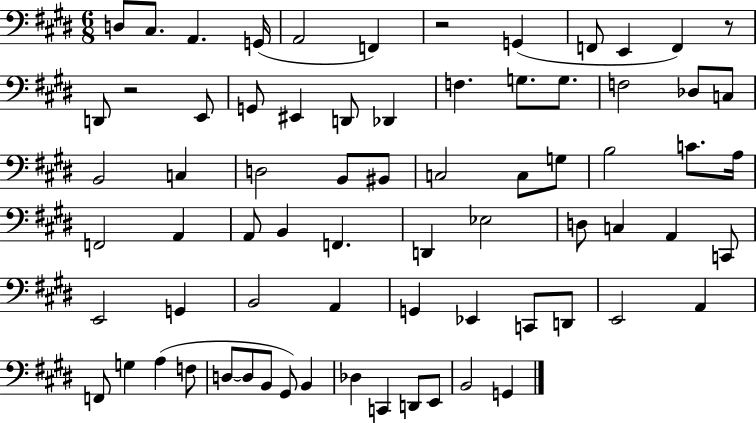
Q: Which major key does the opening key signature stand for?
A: E major